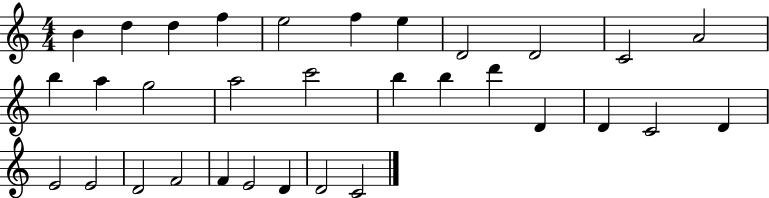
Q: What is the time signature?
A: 4/4